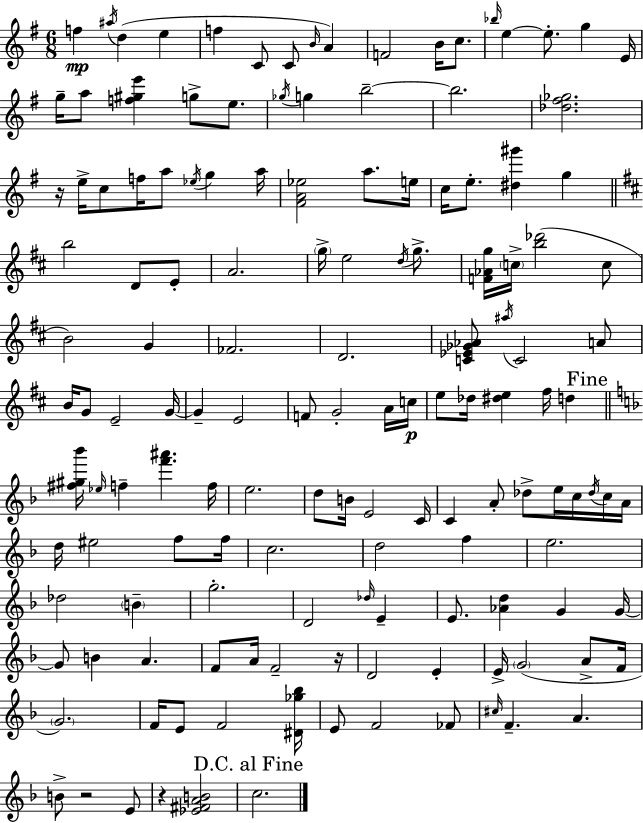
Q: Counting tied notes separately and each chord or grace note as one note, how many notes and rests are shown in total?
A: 143